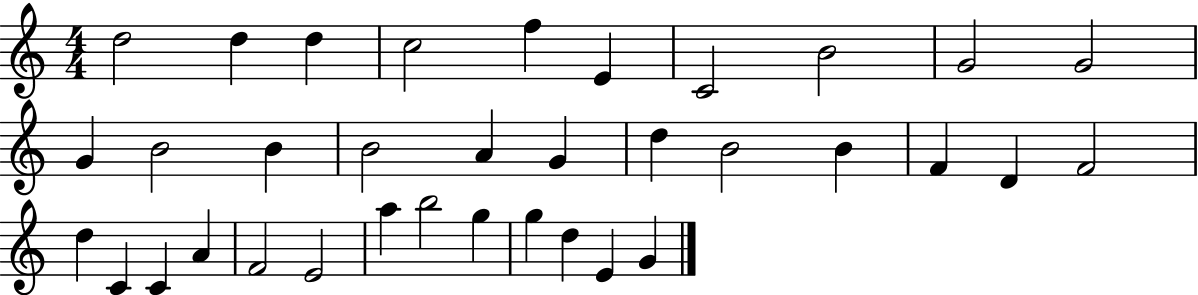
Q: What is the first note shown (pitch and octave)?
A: D5